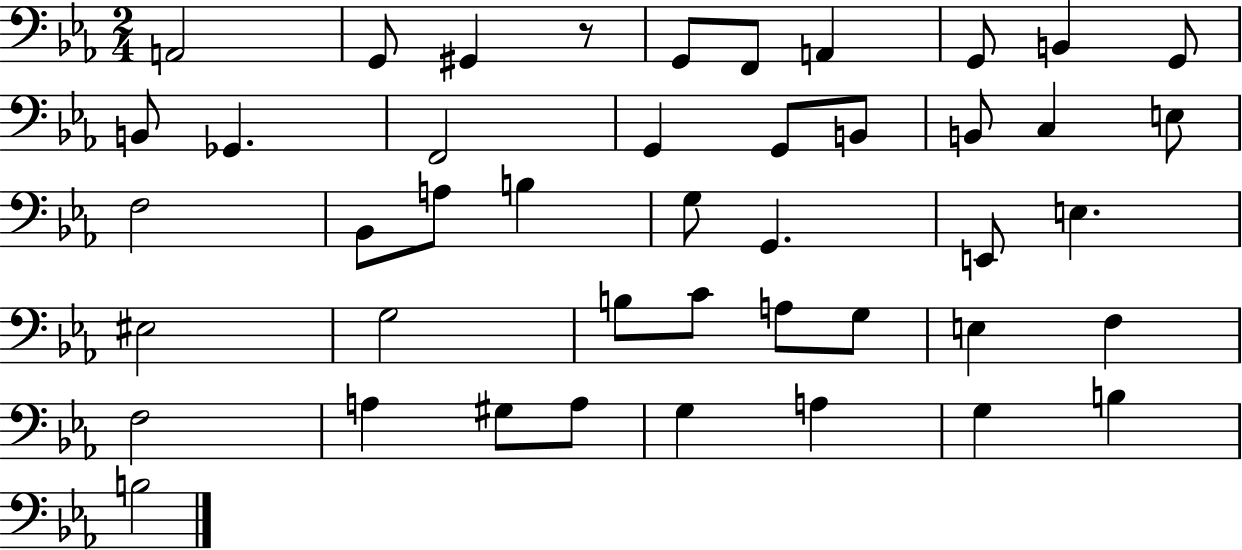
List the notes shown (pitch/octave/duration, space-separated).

A2/h G2/e G#2/q R/e G2/e F2/e A2/q G2/e B2/q G2/e B2/e Gb2/q. F2/h G2/q G2/e B2/e B2/e C3/q E3/e F3/h Bb2/e A3/e B3/q G3/e G2/q. E2/e E3/q. E#3/h G3/h B3/e C4/e A3/e G3/e E3/q F3/q F3/h A3/q G#3/e A3/e G3/q A3/q G3/q B3/q B3/h